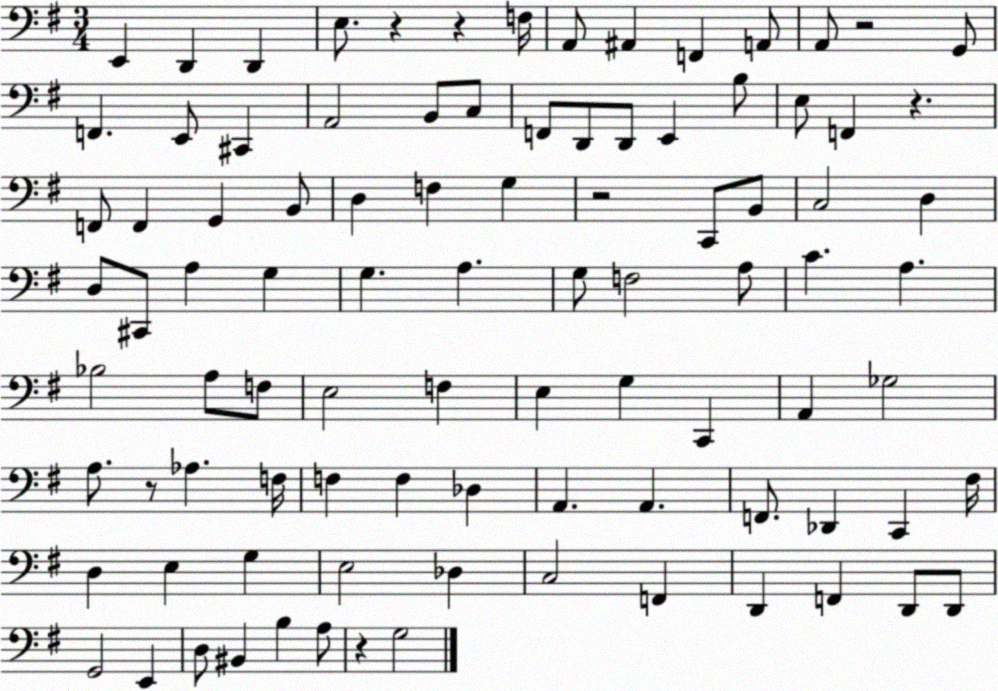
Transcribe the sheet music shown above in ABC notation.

X:1
T:
M:3/4
L:1/8
K:G clef=bass
E,,2 D,,2 D,,2 | E,3/2 z2 z2 =F,/2 | A,, ^A,,2 =F,,2 =A,, | A,, z4 G,, |
=F,,3 E,, ^C,,2 | A,,4 B,, C, | =F,, D,, D,, E,,2 B, | E, =F,,2 z3 |
=F,, =F,,2 G,,2 B,, | D,2 =F,2 G,2 | z4 C,, B,, | C,4 D,2 |
D, ^C,, A,2 G,2 | G,3 A,3 | G, =F,4 A, | C3 A,3 |
_B,4 A, =F, | E,4 =F,2 | E,2 G,2 C,,2 | A,,2 _G,4 |
A,3/2 z _A,3 =F,/2 | =F,2 =F,2 _D,2 | A,,3 A,,3 | =F,,3/2 _D,,2 C,,2 ^F,/2 |
D,2 E,2 G,2 | E,4 _D,2 | C,4 =F,,2 | D,,2 =F,,2 D,, D,, |
G,,4 E,,2 | D, ^B,,2 =B,2 A, | z2 G,4 |]